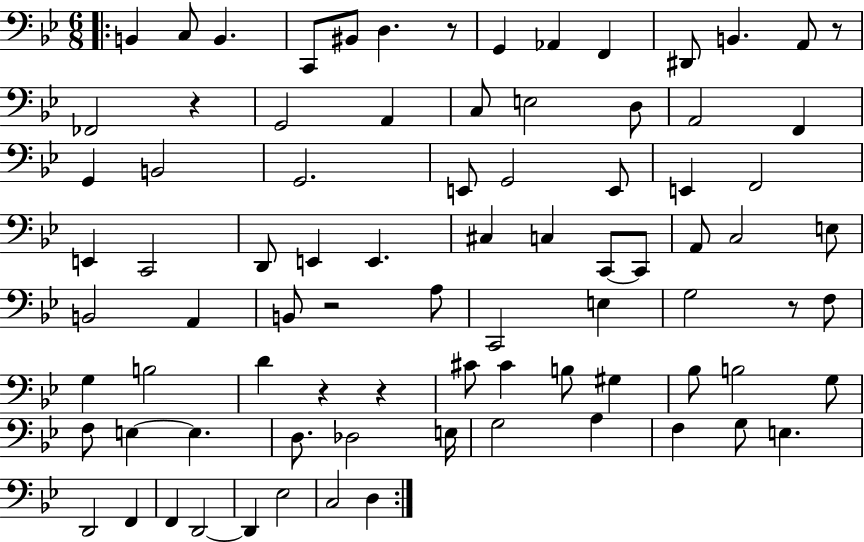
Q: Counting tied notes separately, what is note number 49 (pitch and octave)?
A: G3